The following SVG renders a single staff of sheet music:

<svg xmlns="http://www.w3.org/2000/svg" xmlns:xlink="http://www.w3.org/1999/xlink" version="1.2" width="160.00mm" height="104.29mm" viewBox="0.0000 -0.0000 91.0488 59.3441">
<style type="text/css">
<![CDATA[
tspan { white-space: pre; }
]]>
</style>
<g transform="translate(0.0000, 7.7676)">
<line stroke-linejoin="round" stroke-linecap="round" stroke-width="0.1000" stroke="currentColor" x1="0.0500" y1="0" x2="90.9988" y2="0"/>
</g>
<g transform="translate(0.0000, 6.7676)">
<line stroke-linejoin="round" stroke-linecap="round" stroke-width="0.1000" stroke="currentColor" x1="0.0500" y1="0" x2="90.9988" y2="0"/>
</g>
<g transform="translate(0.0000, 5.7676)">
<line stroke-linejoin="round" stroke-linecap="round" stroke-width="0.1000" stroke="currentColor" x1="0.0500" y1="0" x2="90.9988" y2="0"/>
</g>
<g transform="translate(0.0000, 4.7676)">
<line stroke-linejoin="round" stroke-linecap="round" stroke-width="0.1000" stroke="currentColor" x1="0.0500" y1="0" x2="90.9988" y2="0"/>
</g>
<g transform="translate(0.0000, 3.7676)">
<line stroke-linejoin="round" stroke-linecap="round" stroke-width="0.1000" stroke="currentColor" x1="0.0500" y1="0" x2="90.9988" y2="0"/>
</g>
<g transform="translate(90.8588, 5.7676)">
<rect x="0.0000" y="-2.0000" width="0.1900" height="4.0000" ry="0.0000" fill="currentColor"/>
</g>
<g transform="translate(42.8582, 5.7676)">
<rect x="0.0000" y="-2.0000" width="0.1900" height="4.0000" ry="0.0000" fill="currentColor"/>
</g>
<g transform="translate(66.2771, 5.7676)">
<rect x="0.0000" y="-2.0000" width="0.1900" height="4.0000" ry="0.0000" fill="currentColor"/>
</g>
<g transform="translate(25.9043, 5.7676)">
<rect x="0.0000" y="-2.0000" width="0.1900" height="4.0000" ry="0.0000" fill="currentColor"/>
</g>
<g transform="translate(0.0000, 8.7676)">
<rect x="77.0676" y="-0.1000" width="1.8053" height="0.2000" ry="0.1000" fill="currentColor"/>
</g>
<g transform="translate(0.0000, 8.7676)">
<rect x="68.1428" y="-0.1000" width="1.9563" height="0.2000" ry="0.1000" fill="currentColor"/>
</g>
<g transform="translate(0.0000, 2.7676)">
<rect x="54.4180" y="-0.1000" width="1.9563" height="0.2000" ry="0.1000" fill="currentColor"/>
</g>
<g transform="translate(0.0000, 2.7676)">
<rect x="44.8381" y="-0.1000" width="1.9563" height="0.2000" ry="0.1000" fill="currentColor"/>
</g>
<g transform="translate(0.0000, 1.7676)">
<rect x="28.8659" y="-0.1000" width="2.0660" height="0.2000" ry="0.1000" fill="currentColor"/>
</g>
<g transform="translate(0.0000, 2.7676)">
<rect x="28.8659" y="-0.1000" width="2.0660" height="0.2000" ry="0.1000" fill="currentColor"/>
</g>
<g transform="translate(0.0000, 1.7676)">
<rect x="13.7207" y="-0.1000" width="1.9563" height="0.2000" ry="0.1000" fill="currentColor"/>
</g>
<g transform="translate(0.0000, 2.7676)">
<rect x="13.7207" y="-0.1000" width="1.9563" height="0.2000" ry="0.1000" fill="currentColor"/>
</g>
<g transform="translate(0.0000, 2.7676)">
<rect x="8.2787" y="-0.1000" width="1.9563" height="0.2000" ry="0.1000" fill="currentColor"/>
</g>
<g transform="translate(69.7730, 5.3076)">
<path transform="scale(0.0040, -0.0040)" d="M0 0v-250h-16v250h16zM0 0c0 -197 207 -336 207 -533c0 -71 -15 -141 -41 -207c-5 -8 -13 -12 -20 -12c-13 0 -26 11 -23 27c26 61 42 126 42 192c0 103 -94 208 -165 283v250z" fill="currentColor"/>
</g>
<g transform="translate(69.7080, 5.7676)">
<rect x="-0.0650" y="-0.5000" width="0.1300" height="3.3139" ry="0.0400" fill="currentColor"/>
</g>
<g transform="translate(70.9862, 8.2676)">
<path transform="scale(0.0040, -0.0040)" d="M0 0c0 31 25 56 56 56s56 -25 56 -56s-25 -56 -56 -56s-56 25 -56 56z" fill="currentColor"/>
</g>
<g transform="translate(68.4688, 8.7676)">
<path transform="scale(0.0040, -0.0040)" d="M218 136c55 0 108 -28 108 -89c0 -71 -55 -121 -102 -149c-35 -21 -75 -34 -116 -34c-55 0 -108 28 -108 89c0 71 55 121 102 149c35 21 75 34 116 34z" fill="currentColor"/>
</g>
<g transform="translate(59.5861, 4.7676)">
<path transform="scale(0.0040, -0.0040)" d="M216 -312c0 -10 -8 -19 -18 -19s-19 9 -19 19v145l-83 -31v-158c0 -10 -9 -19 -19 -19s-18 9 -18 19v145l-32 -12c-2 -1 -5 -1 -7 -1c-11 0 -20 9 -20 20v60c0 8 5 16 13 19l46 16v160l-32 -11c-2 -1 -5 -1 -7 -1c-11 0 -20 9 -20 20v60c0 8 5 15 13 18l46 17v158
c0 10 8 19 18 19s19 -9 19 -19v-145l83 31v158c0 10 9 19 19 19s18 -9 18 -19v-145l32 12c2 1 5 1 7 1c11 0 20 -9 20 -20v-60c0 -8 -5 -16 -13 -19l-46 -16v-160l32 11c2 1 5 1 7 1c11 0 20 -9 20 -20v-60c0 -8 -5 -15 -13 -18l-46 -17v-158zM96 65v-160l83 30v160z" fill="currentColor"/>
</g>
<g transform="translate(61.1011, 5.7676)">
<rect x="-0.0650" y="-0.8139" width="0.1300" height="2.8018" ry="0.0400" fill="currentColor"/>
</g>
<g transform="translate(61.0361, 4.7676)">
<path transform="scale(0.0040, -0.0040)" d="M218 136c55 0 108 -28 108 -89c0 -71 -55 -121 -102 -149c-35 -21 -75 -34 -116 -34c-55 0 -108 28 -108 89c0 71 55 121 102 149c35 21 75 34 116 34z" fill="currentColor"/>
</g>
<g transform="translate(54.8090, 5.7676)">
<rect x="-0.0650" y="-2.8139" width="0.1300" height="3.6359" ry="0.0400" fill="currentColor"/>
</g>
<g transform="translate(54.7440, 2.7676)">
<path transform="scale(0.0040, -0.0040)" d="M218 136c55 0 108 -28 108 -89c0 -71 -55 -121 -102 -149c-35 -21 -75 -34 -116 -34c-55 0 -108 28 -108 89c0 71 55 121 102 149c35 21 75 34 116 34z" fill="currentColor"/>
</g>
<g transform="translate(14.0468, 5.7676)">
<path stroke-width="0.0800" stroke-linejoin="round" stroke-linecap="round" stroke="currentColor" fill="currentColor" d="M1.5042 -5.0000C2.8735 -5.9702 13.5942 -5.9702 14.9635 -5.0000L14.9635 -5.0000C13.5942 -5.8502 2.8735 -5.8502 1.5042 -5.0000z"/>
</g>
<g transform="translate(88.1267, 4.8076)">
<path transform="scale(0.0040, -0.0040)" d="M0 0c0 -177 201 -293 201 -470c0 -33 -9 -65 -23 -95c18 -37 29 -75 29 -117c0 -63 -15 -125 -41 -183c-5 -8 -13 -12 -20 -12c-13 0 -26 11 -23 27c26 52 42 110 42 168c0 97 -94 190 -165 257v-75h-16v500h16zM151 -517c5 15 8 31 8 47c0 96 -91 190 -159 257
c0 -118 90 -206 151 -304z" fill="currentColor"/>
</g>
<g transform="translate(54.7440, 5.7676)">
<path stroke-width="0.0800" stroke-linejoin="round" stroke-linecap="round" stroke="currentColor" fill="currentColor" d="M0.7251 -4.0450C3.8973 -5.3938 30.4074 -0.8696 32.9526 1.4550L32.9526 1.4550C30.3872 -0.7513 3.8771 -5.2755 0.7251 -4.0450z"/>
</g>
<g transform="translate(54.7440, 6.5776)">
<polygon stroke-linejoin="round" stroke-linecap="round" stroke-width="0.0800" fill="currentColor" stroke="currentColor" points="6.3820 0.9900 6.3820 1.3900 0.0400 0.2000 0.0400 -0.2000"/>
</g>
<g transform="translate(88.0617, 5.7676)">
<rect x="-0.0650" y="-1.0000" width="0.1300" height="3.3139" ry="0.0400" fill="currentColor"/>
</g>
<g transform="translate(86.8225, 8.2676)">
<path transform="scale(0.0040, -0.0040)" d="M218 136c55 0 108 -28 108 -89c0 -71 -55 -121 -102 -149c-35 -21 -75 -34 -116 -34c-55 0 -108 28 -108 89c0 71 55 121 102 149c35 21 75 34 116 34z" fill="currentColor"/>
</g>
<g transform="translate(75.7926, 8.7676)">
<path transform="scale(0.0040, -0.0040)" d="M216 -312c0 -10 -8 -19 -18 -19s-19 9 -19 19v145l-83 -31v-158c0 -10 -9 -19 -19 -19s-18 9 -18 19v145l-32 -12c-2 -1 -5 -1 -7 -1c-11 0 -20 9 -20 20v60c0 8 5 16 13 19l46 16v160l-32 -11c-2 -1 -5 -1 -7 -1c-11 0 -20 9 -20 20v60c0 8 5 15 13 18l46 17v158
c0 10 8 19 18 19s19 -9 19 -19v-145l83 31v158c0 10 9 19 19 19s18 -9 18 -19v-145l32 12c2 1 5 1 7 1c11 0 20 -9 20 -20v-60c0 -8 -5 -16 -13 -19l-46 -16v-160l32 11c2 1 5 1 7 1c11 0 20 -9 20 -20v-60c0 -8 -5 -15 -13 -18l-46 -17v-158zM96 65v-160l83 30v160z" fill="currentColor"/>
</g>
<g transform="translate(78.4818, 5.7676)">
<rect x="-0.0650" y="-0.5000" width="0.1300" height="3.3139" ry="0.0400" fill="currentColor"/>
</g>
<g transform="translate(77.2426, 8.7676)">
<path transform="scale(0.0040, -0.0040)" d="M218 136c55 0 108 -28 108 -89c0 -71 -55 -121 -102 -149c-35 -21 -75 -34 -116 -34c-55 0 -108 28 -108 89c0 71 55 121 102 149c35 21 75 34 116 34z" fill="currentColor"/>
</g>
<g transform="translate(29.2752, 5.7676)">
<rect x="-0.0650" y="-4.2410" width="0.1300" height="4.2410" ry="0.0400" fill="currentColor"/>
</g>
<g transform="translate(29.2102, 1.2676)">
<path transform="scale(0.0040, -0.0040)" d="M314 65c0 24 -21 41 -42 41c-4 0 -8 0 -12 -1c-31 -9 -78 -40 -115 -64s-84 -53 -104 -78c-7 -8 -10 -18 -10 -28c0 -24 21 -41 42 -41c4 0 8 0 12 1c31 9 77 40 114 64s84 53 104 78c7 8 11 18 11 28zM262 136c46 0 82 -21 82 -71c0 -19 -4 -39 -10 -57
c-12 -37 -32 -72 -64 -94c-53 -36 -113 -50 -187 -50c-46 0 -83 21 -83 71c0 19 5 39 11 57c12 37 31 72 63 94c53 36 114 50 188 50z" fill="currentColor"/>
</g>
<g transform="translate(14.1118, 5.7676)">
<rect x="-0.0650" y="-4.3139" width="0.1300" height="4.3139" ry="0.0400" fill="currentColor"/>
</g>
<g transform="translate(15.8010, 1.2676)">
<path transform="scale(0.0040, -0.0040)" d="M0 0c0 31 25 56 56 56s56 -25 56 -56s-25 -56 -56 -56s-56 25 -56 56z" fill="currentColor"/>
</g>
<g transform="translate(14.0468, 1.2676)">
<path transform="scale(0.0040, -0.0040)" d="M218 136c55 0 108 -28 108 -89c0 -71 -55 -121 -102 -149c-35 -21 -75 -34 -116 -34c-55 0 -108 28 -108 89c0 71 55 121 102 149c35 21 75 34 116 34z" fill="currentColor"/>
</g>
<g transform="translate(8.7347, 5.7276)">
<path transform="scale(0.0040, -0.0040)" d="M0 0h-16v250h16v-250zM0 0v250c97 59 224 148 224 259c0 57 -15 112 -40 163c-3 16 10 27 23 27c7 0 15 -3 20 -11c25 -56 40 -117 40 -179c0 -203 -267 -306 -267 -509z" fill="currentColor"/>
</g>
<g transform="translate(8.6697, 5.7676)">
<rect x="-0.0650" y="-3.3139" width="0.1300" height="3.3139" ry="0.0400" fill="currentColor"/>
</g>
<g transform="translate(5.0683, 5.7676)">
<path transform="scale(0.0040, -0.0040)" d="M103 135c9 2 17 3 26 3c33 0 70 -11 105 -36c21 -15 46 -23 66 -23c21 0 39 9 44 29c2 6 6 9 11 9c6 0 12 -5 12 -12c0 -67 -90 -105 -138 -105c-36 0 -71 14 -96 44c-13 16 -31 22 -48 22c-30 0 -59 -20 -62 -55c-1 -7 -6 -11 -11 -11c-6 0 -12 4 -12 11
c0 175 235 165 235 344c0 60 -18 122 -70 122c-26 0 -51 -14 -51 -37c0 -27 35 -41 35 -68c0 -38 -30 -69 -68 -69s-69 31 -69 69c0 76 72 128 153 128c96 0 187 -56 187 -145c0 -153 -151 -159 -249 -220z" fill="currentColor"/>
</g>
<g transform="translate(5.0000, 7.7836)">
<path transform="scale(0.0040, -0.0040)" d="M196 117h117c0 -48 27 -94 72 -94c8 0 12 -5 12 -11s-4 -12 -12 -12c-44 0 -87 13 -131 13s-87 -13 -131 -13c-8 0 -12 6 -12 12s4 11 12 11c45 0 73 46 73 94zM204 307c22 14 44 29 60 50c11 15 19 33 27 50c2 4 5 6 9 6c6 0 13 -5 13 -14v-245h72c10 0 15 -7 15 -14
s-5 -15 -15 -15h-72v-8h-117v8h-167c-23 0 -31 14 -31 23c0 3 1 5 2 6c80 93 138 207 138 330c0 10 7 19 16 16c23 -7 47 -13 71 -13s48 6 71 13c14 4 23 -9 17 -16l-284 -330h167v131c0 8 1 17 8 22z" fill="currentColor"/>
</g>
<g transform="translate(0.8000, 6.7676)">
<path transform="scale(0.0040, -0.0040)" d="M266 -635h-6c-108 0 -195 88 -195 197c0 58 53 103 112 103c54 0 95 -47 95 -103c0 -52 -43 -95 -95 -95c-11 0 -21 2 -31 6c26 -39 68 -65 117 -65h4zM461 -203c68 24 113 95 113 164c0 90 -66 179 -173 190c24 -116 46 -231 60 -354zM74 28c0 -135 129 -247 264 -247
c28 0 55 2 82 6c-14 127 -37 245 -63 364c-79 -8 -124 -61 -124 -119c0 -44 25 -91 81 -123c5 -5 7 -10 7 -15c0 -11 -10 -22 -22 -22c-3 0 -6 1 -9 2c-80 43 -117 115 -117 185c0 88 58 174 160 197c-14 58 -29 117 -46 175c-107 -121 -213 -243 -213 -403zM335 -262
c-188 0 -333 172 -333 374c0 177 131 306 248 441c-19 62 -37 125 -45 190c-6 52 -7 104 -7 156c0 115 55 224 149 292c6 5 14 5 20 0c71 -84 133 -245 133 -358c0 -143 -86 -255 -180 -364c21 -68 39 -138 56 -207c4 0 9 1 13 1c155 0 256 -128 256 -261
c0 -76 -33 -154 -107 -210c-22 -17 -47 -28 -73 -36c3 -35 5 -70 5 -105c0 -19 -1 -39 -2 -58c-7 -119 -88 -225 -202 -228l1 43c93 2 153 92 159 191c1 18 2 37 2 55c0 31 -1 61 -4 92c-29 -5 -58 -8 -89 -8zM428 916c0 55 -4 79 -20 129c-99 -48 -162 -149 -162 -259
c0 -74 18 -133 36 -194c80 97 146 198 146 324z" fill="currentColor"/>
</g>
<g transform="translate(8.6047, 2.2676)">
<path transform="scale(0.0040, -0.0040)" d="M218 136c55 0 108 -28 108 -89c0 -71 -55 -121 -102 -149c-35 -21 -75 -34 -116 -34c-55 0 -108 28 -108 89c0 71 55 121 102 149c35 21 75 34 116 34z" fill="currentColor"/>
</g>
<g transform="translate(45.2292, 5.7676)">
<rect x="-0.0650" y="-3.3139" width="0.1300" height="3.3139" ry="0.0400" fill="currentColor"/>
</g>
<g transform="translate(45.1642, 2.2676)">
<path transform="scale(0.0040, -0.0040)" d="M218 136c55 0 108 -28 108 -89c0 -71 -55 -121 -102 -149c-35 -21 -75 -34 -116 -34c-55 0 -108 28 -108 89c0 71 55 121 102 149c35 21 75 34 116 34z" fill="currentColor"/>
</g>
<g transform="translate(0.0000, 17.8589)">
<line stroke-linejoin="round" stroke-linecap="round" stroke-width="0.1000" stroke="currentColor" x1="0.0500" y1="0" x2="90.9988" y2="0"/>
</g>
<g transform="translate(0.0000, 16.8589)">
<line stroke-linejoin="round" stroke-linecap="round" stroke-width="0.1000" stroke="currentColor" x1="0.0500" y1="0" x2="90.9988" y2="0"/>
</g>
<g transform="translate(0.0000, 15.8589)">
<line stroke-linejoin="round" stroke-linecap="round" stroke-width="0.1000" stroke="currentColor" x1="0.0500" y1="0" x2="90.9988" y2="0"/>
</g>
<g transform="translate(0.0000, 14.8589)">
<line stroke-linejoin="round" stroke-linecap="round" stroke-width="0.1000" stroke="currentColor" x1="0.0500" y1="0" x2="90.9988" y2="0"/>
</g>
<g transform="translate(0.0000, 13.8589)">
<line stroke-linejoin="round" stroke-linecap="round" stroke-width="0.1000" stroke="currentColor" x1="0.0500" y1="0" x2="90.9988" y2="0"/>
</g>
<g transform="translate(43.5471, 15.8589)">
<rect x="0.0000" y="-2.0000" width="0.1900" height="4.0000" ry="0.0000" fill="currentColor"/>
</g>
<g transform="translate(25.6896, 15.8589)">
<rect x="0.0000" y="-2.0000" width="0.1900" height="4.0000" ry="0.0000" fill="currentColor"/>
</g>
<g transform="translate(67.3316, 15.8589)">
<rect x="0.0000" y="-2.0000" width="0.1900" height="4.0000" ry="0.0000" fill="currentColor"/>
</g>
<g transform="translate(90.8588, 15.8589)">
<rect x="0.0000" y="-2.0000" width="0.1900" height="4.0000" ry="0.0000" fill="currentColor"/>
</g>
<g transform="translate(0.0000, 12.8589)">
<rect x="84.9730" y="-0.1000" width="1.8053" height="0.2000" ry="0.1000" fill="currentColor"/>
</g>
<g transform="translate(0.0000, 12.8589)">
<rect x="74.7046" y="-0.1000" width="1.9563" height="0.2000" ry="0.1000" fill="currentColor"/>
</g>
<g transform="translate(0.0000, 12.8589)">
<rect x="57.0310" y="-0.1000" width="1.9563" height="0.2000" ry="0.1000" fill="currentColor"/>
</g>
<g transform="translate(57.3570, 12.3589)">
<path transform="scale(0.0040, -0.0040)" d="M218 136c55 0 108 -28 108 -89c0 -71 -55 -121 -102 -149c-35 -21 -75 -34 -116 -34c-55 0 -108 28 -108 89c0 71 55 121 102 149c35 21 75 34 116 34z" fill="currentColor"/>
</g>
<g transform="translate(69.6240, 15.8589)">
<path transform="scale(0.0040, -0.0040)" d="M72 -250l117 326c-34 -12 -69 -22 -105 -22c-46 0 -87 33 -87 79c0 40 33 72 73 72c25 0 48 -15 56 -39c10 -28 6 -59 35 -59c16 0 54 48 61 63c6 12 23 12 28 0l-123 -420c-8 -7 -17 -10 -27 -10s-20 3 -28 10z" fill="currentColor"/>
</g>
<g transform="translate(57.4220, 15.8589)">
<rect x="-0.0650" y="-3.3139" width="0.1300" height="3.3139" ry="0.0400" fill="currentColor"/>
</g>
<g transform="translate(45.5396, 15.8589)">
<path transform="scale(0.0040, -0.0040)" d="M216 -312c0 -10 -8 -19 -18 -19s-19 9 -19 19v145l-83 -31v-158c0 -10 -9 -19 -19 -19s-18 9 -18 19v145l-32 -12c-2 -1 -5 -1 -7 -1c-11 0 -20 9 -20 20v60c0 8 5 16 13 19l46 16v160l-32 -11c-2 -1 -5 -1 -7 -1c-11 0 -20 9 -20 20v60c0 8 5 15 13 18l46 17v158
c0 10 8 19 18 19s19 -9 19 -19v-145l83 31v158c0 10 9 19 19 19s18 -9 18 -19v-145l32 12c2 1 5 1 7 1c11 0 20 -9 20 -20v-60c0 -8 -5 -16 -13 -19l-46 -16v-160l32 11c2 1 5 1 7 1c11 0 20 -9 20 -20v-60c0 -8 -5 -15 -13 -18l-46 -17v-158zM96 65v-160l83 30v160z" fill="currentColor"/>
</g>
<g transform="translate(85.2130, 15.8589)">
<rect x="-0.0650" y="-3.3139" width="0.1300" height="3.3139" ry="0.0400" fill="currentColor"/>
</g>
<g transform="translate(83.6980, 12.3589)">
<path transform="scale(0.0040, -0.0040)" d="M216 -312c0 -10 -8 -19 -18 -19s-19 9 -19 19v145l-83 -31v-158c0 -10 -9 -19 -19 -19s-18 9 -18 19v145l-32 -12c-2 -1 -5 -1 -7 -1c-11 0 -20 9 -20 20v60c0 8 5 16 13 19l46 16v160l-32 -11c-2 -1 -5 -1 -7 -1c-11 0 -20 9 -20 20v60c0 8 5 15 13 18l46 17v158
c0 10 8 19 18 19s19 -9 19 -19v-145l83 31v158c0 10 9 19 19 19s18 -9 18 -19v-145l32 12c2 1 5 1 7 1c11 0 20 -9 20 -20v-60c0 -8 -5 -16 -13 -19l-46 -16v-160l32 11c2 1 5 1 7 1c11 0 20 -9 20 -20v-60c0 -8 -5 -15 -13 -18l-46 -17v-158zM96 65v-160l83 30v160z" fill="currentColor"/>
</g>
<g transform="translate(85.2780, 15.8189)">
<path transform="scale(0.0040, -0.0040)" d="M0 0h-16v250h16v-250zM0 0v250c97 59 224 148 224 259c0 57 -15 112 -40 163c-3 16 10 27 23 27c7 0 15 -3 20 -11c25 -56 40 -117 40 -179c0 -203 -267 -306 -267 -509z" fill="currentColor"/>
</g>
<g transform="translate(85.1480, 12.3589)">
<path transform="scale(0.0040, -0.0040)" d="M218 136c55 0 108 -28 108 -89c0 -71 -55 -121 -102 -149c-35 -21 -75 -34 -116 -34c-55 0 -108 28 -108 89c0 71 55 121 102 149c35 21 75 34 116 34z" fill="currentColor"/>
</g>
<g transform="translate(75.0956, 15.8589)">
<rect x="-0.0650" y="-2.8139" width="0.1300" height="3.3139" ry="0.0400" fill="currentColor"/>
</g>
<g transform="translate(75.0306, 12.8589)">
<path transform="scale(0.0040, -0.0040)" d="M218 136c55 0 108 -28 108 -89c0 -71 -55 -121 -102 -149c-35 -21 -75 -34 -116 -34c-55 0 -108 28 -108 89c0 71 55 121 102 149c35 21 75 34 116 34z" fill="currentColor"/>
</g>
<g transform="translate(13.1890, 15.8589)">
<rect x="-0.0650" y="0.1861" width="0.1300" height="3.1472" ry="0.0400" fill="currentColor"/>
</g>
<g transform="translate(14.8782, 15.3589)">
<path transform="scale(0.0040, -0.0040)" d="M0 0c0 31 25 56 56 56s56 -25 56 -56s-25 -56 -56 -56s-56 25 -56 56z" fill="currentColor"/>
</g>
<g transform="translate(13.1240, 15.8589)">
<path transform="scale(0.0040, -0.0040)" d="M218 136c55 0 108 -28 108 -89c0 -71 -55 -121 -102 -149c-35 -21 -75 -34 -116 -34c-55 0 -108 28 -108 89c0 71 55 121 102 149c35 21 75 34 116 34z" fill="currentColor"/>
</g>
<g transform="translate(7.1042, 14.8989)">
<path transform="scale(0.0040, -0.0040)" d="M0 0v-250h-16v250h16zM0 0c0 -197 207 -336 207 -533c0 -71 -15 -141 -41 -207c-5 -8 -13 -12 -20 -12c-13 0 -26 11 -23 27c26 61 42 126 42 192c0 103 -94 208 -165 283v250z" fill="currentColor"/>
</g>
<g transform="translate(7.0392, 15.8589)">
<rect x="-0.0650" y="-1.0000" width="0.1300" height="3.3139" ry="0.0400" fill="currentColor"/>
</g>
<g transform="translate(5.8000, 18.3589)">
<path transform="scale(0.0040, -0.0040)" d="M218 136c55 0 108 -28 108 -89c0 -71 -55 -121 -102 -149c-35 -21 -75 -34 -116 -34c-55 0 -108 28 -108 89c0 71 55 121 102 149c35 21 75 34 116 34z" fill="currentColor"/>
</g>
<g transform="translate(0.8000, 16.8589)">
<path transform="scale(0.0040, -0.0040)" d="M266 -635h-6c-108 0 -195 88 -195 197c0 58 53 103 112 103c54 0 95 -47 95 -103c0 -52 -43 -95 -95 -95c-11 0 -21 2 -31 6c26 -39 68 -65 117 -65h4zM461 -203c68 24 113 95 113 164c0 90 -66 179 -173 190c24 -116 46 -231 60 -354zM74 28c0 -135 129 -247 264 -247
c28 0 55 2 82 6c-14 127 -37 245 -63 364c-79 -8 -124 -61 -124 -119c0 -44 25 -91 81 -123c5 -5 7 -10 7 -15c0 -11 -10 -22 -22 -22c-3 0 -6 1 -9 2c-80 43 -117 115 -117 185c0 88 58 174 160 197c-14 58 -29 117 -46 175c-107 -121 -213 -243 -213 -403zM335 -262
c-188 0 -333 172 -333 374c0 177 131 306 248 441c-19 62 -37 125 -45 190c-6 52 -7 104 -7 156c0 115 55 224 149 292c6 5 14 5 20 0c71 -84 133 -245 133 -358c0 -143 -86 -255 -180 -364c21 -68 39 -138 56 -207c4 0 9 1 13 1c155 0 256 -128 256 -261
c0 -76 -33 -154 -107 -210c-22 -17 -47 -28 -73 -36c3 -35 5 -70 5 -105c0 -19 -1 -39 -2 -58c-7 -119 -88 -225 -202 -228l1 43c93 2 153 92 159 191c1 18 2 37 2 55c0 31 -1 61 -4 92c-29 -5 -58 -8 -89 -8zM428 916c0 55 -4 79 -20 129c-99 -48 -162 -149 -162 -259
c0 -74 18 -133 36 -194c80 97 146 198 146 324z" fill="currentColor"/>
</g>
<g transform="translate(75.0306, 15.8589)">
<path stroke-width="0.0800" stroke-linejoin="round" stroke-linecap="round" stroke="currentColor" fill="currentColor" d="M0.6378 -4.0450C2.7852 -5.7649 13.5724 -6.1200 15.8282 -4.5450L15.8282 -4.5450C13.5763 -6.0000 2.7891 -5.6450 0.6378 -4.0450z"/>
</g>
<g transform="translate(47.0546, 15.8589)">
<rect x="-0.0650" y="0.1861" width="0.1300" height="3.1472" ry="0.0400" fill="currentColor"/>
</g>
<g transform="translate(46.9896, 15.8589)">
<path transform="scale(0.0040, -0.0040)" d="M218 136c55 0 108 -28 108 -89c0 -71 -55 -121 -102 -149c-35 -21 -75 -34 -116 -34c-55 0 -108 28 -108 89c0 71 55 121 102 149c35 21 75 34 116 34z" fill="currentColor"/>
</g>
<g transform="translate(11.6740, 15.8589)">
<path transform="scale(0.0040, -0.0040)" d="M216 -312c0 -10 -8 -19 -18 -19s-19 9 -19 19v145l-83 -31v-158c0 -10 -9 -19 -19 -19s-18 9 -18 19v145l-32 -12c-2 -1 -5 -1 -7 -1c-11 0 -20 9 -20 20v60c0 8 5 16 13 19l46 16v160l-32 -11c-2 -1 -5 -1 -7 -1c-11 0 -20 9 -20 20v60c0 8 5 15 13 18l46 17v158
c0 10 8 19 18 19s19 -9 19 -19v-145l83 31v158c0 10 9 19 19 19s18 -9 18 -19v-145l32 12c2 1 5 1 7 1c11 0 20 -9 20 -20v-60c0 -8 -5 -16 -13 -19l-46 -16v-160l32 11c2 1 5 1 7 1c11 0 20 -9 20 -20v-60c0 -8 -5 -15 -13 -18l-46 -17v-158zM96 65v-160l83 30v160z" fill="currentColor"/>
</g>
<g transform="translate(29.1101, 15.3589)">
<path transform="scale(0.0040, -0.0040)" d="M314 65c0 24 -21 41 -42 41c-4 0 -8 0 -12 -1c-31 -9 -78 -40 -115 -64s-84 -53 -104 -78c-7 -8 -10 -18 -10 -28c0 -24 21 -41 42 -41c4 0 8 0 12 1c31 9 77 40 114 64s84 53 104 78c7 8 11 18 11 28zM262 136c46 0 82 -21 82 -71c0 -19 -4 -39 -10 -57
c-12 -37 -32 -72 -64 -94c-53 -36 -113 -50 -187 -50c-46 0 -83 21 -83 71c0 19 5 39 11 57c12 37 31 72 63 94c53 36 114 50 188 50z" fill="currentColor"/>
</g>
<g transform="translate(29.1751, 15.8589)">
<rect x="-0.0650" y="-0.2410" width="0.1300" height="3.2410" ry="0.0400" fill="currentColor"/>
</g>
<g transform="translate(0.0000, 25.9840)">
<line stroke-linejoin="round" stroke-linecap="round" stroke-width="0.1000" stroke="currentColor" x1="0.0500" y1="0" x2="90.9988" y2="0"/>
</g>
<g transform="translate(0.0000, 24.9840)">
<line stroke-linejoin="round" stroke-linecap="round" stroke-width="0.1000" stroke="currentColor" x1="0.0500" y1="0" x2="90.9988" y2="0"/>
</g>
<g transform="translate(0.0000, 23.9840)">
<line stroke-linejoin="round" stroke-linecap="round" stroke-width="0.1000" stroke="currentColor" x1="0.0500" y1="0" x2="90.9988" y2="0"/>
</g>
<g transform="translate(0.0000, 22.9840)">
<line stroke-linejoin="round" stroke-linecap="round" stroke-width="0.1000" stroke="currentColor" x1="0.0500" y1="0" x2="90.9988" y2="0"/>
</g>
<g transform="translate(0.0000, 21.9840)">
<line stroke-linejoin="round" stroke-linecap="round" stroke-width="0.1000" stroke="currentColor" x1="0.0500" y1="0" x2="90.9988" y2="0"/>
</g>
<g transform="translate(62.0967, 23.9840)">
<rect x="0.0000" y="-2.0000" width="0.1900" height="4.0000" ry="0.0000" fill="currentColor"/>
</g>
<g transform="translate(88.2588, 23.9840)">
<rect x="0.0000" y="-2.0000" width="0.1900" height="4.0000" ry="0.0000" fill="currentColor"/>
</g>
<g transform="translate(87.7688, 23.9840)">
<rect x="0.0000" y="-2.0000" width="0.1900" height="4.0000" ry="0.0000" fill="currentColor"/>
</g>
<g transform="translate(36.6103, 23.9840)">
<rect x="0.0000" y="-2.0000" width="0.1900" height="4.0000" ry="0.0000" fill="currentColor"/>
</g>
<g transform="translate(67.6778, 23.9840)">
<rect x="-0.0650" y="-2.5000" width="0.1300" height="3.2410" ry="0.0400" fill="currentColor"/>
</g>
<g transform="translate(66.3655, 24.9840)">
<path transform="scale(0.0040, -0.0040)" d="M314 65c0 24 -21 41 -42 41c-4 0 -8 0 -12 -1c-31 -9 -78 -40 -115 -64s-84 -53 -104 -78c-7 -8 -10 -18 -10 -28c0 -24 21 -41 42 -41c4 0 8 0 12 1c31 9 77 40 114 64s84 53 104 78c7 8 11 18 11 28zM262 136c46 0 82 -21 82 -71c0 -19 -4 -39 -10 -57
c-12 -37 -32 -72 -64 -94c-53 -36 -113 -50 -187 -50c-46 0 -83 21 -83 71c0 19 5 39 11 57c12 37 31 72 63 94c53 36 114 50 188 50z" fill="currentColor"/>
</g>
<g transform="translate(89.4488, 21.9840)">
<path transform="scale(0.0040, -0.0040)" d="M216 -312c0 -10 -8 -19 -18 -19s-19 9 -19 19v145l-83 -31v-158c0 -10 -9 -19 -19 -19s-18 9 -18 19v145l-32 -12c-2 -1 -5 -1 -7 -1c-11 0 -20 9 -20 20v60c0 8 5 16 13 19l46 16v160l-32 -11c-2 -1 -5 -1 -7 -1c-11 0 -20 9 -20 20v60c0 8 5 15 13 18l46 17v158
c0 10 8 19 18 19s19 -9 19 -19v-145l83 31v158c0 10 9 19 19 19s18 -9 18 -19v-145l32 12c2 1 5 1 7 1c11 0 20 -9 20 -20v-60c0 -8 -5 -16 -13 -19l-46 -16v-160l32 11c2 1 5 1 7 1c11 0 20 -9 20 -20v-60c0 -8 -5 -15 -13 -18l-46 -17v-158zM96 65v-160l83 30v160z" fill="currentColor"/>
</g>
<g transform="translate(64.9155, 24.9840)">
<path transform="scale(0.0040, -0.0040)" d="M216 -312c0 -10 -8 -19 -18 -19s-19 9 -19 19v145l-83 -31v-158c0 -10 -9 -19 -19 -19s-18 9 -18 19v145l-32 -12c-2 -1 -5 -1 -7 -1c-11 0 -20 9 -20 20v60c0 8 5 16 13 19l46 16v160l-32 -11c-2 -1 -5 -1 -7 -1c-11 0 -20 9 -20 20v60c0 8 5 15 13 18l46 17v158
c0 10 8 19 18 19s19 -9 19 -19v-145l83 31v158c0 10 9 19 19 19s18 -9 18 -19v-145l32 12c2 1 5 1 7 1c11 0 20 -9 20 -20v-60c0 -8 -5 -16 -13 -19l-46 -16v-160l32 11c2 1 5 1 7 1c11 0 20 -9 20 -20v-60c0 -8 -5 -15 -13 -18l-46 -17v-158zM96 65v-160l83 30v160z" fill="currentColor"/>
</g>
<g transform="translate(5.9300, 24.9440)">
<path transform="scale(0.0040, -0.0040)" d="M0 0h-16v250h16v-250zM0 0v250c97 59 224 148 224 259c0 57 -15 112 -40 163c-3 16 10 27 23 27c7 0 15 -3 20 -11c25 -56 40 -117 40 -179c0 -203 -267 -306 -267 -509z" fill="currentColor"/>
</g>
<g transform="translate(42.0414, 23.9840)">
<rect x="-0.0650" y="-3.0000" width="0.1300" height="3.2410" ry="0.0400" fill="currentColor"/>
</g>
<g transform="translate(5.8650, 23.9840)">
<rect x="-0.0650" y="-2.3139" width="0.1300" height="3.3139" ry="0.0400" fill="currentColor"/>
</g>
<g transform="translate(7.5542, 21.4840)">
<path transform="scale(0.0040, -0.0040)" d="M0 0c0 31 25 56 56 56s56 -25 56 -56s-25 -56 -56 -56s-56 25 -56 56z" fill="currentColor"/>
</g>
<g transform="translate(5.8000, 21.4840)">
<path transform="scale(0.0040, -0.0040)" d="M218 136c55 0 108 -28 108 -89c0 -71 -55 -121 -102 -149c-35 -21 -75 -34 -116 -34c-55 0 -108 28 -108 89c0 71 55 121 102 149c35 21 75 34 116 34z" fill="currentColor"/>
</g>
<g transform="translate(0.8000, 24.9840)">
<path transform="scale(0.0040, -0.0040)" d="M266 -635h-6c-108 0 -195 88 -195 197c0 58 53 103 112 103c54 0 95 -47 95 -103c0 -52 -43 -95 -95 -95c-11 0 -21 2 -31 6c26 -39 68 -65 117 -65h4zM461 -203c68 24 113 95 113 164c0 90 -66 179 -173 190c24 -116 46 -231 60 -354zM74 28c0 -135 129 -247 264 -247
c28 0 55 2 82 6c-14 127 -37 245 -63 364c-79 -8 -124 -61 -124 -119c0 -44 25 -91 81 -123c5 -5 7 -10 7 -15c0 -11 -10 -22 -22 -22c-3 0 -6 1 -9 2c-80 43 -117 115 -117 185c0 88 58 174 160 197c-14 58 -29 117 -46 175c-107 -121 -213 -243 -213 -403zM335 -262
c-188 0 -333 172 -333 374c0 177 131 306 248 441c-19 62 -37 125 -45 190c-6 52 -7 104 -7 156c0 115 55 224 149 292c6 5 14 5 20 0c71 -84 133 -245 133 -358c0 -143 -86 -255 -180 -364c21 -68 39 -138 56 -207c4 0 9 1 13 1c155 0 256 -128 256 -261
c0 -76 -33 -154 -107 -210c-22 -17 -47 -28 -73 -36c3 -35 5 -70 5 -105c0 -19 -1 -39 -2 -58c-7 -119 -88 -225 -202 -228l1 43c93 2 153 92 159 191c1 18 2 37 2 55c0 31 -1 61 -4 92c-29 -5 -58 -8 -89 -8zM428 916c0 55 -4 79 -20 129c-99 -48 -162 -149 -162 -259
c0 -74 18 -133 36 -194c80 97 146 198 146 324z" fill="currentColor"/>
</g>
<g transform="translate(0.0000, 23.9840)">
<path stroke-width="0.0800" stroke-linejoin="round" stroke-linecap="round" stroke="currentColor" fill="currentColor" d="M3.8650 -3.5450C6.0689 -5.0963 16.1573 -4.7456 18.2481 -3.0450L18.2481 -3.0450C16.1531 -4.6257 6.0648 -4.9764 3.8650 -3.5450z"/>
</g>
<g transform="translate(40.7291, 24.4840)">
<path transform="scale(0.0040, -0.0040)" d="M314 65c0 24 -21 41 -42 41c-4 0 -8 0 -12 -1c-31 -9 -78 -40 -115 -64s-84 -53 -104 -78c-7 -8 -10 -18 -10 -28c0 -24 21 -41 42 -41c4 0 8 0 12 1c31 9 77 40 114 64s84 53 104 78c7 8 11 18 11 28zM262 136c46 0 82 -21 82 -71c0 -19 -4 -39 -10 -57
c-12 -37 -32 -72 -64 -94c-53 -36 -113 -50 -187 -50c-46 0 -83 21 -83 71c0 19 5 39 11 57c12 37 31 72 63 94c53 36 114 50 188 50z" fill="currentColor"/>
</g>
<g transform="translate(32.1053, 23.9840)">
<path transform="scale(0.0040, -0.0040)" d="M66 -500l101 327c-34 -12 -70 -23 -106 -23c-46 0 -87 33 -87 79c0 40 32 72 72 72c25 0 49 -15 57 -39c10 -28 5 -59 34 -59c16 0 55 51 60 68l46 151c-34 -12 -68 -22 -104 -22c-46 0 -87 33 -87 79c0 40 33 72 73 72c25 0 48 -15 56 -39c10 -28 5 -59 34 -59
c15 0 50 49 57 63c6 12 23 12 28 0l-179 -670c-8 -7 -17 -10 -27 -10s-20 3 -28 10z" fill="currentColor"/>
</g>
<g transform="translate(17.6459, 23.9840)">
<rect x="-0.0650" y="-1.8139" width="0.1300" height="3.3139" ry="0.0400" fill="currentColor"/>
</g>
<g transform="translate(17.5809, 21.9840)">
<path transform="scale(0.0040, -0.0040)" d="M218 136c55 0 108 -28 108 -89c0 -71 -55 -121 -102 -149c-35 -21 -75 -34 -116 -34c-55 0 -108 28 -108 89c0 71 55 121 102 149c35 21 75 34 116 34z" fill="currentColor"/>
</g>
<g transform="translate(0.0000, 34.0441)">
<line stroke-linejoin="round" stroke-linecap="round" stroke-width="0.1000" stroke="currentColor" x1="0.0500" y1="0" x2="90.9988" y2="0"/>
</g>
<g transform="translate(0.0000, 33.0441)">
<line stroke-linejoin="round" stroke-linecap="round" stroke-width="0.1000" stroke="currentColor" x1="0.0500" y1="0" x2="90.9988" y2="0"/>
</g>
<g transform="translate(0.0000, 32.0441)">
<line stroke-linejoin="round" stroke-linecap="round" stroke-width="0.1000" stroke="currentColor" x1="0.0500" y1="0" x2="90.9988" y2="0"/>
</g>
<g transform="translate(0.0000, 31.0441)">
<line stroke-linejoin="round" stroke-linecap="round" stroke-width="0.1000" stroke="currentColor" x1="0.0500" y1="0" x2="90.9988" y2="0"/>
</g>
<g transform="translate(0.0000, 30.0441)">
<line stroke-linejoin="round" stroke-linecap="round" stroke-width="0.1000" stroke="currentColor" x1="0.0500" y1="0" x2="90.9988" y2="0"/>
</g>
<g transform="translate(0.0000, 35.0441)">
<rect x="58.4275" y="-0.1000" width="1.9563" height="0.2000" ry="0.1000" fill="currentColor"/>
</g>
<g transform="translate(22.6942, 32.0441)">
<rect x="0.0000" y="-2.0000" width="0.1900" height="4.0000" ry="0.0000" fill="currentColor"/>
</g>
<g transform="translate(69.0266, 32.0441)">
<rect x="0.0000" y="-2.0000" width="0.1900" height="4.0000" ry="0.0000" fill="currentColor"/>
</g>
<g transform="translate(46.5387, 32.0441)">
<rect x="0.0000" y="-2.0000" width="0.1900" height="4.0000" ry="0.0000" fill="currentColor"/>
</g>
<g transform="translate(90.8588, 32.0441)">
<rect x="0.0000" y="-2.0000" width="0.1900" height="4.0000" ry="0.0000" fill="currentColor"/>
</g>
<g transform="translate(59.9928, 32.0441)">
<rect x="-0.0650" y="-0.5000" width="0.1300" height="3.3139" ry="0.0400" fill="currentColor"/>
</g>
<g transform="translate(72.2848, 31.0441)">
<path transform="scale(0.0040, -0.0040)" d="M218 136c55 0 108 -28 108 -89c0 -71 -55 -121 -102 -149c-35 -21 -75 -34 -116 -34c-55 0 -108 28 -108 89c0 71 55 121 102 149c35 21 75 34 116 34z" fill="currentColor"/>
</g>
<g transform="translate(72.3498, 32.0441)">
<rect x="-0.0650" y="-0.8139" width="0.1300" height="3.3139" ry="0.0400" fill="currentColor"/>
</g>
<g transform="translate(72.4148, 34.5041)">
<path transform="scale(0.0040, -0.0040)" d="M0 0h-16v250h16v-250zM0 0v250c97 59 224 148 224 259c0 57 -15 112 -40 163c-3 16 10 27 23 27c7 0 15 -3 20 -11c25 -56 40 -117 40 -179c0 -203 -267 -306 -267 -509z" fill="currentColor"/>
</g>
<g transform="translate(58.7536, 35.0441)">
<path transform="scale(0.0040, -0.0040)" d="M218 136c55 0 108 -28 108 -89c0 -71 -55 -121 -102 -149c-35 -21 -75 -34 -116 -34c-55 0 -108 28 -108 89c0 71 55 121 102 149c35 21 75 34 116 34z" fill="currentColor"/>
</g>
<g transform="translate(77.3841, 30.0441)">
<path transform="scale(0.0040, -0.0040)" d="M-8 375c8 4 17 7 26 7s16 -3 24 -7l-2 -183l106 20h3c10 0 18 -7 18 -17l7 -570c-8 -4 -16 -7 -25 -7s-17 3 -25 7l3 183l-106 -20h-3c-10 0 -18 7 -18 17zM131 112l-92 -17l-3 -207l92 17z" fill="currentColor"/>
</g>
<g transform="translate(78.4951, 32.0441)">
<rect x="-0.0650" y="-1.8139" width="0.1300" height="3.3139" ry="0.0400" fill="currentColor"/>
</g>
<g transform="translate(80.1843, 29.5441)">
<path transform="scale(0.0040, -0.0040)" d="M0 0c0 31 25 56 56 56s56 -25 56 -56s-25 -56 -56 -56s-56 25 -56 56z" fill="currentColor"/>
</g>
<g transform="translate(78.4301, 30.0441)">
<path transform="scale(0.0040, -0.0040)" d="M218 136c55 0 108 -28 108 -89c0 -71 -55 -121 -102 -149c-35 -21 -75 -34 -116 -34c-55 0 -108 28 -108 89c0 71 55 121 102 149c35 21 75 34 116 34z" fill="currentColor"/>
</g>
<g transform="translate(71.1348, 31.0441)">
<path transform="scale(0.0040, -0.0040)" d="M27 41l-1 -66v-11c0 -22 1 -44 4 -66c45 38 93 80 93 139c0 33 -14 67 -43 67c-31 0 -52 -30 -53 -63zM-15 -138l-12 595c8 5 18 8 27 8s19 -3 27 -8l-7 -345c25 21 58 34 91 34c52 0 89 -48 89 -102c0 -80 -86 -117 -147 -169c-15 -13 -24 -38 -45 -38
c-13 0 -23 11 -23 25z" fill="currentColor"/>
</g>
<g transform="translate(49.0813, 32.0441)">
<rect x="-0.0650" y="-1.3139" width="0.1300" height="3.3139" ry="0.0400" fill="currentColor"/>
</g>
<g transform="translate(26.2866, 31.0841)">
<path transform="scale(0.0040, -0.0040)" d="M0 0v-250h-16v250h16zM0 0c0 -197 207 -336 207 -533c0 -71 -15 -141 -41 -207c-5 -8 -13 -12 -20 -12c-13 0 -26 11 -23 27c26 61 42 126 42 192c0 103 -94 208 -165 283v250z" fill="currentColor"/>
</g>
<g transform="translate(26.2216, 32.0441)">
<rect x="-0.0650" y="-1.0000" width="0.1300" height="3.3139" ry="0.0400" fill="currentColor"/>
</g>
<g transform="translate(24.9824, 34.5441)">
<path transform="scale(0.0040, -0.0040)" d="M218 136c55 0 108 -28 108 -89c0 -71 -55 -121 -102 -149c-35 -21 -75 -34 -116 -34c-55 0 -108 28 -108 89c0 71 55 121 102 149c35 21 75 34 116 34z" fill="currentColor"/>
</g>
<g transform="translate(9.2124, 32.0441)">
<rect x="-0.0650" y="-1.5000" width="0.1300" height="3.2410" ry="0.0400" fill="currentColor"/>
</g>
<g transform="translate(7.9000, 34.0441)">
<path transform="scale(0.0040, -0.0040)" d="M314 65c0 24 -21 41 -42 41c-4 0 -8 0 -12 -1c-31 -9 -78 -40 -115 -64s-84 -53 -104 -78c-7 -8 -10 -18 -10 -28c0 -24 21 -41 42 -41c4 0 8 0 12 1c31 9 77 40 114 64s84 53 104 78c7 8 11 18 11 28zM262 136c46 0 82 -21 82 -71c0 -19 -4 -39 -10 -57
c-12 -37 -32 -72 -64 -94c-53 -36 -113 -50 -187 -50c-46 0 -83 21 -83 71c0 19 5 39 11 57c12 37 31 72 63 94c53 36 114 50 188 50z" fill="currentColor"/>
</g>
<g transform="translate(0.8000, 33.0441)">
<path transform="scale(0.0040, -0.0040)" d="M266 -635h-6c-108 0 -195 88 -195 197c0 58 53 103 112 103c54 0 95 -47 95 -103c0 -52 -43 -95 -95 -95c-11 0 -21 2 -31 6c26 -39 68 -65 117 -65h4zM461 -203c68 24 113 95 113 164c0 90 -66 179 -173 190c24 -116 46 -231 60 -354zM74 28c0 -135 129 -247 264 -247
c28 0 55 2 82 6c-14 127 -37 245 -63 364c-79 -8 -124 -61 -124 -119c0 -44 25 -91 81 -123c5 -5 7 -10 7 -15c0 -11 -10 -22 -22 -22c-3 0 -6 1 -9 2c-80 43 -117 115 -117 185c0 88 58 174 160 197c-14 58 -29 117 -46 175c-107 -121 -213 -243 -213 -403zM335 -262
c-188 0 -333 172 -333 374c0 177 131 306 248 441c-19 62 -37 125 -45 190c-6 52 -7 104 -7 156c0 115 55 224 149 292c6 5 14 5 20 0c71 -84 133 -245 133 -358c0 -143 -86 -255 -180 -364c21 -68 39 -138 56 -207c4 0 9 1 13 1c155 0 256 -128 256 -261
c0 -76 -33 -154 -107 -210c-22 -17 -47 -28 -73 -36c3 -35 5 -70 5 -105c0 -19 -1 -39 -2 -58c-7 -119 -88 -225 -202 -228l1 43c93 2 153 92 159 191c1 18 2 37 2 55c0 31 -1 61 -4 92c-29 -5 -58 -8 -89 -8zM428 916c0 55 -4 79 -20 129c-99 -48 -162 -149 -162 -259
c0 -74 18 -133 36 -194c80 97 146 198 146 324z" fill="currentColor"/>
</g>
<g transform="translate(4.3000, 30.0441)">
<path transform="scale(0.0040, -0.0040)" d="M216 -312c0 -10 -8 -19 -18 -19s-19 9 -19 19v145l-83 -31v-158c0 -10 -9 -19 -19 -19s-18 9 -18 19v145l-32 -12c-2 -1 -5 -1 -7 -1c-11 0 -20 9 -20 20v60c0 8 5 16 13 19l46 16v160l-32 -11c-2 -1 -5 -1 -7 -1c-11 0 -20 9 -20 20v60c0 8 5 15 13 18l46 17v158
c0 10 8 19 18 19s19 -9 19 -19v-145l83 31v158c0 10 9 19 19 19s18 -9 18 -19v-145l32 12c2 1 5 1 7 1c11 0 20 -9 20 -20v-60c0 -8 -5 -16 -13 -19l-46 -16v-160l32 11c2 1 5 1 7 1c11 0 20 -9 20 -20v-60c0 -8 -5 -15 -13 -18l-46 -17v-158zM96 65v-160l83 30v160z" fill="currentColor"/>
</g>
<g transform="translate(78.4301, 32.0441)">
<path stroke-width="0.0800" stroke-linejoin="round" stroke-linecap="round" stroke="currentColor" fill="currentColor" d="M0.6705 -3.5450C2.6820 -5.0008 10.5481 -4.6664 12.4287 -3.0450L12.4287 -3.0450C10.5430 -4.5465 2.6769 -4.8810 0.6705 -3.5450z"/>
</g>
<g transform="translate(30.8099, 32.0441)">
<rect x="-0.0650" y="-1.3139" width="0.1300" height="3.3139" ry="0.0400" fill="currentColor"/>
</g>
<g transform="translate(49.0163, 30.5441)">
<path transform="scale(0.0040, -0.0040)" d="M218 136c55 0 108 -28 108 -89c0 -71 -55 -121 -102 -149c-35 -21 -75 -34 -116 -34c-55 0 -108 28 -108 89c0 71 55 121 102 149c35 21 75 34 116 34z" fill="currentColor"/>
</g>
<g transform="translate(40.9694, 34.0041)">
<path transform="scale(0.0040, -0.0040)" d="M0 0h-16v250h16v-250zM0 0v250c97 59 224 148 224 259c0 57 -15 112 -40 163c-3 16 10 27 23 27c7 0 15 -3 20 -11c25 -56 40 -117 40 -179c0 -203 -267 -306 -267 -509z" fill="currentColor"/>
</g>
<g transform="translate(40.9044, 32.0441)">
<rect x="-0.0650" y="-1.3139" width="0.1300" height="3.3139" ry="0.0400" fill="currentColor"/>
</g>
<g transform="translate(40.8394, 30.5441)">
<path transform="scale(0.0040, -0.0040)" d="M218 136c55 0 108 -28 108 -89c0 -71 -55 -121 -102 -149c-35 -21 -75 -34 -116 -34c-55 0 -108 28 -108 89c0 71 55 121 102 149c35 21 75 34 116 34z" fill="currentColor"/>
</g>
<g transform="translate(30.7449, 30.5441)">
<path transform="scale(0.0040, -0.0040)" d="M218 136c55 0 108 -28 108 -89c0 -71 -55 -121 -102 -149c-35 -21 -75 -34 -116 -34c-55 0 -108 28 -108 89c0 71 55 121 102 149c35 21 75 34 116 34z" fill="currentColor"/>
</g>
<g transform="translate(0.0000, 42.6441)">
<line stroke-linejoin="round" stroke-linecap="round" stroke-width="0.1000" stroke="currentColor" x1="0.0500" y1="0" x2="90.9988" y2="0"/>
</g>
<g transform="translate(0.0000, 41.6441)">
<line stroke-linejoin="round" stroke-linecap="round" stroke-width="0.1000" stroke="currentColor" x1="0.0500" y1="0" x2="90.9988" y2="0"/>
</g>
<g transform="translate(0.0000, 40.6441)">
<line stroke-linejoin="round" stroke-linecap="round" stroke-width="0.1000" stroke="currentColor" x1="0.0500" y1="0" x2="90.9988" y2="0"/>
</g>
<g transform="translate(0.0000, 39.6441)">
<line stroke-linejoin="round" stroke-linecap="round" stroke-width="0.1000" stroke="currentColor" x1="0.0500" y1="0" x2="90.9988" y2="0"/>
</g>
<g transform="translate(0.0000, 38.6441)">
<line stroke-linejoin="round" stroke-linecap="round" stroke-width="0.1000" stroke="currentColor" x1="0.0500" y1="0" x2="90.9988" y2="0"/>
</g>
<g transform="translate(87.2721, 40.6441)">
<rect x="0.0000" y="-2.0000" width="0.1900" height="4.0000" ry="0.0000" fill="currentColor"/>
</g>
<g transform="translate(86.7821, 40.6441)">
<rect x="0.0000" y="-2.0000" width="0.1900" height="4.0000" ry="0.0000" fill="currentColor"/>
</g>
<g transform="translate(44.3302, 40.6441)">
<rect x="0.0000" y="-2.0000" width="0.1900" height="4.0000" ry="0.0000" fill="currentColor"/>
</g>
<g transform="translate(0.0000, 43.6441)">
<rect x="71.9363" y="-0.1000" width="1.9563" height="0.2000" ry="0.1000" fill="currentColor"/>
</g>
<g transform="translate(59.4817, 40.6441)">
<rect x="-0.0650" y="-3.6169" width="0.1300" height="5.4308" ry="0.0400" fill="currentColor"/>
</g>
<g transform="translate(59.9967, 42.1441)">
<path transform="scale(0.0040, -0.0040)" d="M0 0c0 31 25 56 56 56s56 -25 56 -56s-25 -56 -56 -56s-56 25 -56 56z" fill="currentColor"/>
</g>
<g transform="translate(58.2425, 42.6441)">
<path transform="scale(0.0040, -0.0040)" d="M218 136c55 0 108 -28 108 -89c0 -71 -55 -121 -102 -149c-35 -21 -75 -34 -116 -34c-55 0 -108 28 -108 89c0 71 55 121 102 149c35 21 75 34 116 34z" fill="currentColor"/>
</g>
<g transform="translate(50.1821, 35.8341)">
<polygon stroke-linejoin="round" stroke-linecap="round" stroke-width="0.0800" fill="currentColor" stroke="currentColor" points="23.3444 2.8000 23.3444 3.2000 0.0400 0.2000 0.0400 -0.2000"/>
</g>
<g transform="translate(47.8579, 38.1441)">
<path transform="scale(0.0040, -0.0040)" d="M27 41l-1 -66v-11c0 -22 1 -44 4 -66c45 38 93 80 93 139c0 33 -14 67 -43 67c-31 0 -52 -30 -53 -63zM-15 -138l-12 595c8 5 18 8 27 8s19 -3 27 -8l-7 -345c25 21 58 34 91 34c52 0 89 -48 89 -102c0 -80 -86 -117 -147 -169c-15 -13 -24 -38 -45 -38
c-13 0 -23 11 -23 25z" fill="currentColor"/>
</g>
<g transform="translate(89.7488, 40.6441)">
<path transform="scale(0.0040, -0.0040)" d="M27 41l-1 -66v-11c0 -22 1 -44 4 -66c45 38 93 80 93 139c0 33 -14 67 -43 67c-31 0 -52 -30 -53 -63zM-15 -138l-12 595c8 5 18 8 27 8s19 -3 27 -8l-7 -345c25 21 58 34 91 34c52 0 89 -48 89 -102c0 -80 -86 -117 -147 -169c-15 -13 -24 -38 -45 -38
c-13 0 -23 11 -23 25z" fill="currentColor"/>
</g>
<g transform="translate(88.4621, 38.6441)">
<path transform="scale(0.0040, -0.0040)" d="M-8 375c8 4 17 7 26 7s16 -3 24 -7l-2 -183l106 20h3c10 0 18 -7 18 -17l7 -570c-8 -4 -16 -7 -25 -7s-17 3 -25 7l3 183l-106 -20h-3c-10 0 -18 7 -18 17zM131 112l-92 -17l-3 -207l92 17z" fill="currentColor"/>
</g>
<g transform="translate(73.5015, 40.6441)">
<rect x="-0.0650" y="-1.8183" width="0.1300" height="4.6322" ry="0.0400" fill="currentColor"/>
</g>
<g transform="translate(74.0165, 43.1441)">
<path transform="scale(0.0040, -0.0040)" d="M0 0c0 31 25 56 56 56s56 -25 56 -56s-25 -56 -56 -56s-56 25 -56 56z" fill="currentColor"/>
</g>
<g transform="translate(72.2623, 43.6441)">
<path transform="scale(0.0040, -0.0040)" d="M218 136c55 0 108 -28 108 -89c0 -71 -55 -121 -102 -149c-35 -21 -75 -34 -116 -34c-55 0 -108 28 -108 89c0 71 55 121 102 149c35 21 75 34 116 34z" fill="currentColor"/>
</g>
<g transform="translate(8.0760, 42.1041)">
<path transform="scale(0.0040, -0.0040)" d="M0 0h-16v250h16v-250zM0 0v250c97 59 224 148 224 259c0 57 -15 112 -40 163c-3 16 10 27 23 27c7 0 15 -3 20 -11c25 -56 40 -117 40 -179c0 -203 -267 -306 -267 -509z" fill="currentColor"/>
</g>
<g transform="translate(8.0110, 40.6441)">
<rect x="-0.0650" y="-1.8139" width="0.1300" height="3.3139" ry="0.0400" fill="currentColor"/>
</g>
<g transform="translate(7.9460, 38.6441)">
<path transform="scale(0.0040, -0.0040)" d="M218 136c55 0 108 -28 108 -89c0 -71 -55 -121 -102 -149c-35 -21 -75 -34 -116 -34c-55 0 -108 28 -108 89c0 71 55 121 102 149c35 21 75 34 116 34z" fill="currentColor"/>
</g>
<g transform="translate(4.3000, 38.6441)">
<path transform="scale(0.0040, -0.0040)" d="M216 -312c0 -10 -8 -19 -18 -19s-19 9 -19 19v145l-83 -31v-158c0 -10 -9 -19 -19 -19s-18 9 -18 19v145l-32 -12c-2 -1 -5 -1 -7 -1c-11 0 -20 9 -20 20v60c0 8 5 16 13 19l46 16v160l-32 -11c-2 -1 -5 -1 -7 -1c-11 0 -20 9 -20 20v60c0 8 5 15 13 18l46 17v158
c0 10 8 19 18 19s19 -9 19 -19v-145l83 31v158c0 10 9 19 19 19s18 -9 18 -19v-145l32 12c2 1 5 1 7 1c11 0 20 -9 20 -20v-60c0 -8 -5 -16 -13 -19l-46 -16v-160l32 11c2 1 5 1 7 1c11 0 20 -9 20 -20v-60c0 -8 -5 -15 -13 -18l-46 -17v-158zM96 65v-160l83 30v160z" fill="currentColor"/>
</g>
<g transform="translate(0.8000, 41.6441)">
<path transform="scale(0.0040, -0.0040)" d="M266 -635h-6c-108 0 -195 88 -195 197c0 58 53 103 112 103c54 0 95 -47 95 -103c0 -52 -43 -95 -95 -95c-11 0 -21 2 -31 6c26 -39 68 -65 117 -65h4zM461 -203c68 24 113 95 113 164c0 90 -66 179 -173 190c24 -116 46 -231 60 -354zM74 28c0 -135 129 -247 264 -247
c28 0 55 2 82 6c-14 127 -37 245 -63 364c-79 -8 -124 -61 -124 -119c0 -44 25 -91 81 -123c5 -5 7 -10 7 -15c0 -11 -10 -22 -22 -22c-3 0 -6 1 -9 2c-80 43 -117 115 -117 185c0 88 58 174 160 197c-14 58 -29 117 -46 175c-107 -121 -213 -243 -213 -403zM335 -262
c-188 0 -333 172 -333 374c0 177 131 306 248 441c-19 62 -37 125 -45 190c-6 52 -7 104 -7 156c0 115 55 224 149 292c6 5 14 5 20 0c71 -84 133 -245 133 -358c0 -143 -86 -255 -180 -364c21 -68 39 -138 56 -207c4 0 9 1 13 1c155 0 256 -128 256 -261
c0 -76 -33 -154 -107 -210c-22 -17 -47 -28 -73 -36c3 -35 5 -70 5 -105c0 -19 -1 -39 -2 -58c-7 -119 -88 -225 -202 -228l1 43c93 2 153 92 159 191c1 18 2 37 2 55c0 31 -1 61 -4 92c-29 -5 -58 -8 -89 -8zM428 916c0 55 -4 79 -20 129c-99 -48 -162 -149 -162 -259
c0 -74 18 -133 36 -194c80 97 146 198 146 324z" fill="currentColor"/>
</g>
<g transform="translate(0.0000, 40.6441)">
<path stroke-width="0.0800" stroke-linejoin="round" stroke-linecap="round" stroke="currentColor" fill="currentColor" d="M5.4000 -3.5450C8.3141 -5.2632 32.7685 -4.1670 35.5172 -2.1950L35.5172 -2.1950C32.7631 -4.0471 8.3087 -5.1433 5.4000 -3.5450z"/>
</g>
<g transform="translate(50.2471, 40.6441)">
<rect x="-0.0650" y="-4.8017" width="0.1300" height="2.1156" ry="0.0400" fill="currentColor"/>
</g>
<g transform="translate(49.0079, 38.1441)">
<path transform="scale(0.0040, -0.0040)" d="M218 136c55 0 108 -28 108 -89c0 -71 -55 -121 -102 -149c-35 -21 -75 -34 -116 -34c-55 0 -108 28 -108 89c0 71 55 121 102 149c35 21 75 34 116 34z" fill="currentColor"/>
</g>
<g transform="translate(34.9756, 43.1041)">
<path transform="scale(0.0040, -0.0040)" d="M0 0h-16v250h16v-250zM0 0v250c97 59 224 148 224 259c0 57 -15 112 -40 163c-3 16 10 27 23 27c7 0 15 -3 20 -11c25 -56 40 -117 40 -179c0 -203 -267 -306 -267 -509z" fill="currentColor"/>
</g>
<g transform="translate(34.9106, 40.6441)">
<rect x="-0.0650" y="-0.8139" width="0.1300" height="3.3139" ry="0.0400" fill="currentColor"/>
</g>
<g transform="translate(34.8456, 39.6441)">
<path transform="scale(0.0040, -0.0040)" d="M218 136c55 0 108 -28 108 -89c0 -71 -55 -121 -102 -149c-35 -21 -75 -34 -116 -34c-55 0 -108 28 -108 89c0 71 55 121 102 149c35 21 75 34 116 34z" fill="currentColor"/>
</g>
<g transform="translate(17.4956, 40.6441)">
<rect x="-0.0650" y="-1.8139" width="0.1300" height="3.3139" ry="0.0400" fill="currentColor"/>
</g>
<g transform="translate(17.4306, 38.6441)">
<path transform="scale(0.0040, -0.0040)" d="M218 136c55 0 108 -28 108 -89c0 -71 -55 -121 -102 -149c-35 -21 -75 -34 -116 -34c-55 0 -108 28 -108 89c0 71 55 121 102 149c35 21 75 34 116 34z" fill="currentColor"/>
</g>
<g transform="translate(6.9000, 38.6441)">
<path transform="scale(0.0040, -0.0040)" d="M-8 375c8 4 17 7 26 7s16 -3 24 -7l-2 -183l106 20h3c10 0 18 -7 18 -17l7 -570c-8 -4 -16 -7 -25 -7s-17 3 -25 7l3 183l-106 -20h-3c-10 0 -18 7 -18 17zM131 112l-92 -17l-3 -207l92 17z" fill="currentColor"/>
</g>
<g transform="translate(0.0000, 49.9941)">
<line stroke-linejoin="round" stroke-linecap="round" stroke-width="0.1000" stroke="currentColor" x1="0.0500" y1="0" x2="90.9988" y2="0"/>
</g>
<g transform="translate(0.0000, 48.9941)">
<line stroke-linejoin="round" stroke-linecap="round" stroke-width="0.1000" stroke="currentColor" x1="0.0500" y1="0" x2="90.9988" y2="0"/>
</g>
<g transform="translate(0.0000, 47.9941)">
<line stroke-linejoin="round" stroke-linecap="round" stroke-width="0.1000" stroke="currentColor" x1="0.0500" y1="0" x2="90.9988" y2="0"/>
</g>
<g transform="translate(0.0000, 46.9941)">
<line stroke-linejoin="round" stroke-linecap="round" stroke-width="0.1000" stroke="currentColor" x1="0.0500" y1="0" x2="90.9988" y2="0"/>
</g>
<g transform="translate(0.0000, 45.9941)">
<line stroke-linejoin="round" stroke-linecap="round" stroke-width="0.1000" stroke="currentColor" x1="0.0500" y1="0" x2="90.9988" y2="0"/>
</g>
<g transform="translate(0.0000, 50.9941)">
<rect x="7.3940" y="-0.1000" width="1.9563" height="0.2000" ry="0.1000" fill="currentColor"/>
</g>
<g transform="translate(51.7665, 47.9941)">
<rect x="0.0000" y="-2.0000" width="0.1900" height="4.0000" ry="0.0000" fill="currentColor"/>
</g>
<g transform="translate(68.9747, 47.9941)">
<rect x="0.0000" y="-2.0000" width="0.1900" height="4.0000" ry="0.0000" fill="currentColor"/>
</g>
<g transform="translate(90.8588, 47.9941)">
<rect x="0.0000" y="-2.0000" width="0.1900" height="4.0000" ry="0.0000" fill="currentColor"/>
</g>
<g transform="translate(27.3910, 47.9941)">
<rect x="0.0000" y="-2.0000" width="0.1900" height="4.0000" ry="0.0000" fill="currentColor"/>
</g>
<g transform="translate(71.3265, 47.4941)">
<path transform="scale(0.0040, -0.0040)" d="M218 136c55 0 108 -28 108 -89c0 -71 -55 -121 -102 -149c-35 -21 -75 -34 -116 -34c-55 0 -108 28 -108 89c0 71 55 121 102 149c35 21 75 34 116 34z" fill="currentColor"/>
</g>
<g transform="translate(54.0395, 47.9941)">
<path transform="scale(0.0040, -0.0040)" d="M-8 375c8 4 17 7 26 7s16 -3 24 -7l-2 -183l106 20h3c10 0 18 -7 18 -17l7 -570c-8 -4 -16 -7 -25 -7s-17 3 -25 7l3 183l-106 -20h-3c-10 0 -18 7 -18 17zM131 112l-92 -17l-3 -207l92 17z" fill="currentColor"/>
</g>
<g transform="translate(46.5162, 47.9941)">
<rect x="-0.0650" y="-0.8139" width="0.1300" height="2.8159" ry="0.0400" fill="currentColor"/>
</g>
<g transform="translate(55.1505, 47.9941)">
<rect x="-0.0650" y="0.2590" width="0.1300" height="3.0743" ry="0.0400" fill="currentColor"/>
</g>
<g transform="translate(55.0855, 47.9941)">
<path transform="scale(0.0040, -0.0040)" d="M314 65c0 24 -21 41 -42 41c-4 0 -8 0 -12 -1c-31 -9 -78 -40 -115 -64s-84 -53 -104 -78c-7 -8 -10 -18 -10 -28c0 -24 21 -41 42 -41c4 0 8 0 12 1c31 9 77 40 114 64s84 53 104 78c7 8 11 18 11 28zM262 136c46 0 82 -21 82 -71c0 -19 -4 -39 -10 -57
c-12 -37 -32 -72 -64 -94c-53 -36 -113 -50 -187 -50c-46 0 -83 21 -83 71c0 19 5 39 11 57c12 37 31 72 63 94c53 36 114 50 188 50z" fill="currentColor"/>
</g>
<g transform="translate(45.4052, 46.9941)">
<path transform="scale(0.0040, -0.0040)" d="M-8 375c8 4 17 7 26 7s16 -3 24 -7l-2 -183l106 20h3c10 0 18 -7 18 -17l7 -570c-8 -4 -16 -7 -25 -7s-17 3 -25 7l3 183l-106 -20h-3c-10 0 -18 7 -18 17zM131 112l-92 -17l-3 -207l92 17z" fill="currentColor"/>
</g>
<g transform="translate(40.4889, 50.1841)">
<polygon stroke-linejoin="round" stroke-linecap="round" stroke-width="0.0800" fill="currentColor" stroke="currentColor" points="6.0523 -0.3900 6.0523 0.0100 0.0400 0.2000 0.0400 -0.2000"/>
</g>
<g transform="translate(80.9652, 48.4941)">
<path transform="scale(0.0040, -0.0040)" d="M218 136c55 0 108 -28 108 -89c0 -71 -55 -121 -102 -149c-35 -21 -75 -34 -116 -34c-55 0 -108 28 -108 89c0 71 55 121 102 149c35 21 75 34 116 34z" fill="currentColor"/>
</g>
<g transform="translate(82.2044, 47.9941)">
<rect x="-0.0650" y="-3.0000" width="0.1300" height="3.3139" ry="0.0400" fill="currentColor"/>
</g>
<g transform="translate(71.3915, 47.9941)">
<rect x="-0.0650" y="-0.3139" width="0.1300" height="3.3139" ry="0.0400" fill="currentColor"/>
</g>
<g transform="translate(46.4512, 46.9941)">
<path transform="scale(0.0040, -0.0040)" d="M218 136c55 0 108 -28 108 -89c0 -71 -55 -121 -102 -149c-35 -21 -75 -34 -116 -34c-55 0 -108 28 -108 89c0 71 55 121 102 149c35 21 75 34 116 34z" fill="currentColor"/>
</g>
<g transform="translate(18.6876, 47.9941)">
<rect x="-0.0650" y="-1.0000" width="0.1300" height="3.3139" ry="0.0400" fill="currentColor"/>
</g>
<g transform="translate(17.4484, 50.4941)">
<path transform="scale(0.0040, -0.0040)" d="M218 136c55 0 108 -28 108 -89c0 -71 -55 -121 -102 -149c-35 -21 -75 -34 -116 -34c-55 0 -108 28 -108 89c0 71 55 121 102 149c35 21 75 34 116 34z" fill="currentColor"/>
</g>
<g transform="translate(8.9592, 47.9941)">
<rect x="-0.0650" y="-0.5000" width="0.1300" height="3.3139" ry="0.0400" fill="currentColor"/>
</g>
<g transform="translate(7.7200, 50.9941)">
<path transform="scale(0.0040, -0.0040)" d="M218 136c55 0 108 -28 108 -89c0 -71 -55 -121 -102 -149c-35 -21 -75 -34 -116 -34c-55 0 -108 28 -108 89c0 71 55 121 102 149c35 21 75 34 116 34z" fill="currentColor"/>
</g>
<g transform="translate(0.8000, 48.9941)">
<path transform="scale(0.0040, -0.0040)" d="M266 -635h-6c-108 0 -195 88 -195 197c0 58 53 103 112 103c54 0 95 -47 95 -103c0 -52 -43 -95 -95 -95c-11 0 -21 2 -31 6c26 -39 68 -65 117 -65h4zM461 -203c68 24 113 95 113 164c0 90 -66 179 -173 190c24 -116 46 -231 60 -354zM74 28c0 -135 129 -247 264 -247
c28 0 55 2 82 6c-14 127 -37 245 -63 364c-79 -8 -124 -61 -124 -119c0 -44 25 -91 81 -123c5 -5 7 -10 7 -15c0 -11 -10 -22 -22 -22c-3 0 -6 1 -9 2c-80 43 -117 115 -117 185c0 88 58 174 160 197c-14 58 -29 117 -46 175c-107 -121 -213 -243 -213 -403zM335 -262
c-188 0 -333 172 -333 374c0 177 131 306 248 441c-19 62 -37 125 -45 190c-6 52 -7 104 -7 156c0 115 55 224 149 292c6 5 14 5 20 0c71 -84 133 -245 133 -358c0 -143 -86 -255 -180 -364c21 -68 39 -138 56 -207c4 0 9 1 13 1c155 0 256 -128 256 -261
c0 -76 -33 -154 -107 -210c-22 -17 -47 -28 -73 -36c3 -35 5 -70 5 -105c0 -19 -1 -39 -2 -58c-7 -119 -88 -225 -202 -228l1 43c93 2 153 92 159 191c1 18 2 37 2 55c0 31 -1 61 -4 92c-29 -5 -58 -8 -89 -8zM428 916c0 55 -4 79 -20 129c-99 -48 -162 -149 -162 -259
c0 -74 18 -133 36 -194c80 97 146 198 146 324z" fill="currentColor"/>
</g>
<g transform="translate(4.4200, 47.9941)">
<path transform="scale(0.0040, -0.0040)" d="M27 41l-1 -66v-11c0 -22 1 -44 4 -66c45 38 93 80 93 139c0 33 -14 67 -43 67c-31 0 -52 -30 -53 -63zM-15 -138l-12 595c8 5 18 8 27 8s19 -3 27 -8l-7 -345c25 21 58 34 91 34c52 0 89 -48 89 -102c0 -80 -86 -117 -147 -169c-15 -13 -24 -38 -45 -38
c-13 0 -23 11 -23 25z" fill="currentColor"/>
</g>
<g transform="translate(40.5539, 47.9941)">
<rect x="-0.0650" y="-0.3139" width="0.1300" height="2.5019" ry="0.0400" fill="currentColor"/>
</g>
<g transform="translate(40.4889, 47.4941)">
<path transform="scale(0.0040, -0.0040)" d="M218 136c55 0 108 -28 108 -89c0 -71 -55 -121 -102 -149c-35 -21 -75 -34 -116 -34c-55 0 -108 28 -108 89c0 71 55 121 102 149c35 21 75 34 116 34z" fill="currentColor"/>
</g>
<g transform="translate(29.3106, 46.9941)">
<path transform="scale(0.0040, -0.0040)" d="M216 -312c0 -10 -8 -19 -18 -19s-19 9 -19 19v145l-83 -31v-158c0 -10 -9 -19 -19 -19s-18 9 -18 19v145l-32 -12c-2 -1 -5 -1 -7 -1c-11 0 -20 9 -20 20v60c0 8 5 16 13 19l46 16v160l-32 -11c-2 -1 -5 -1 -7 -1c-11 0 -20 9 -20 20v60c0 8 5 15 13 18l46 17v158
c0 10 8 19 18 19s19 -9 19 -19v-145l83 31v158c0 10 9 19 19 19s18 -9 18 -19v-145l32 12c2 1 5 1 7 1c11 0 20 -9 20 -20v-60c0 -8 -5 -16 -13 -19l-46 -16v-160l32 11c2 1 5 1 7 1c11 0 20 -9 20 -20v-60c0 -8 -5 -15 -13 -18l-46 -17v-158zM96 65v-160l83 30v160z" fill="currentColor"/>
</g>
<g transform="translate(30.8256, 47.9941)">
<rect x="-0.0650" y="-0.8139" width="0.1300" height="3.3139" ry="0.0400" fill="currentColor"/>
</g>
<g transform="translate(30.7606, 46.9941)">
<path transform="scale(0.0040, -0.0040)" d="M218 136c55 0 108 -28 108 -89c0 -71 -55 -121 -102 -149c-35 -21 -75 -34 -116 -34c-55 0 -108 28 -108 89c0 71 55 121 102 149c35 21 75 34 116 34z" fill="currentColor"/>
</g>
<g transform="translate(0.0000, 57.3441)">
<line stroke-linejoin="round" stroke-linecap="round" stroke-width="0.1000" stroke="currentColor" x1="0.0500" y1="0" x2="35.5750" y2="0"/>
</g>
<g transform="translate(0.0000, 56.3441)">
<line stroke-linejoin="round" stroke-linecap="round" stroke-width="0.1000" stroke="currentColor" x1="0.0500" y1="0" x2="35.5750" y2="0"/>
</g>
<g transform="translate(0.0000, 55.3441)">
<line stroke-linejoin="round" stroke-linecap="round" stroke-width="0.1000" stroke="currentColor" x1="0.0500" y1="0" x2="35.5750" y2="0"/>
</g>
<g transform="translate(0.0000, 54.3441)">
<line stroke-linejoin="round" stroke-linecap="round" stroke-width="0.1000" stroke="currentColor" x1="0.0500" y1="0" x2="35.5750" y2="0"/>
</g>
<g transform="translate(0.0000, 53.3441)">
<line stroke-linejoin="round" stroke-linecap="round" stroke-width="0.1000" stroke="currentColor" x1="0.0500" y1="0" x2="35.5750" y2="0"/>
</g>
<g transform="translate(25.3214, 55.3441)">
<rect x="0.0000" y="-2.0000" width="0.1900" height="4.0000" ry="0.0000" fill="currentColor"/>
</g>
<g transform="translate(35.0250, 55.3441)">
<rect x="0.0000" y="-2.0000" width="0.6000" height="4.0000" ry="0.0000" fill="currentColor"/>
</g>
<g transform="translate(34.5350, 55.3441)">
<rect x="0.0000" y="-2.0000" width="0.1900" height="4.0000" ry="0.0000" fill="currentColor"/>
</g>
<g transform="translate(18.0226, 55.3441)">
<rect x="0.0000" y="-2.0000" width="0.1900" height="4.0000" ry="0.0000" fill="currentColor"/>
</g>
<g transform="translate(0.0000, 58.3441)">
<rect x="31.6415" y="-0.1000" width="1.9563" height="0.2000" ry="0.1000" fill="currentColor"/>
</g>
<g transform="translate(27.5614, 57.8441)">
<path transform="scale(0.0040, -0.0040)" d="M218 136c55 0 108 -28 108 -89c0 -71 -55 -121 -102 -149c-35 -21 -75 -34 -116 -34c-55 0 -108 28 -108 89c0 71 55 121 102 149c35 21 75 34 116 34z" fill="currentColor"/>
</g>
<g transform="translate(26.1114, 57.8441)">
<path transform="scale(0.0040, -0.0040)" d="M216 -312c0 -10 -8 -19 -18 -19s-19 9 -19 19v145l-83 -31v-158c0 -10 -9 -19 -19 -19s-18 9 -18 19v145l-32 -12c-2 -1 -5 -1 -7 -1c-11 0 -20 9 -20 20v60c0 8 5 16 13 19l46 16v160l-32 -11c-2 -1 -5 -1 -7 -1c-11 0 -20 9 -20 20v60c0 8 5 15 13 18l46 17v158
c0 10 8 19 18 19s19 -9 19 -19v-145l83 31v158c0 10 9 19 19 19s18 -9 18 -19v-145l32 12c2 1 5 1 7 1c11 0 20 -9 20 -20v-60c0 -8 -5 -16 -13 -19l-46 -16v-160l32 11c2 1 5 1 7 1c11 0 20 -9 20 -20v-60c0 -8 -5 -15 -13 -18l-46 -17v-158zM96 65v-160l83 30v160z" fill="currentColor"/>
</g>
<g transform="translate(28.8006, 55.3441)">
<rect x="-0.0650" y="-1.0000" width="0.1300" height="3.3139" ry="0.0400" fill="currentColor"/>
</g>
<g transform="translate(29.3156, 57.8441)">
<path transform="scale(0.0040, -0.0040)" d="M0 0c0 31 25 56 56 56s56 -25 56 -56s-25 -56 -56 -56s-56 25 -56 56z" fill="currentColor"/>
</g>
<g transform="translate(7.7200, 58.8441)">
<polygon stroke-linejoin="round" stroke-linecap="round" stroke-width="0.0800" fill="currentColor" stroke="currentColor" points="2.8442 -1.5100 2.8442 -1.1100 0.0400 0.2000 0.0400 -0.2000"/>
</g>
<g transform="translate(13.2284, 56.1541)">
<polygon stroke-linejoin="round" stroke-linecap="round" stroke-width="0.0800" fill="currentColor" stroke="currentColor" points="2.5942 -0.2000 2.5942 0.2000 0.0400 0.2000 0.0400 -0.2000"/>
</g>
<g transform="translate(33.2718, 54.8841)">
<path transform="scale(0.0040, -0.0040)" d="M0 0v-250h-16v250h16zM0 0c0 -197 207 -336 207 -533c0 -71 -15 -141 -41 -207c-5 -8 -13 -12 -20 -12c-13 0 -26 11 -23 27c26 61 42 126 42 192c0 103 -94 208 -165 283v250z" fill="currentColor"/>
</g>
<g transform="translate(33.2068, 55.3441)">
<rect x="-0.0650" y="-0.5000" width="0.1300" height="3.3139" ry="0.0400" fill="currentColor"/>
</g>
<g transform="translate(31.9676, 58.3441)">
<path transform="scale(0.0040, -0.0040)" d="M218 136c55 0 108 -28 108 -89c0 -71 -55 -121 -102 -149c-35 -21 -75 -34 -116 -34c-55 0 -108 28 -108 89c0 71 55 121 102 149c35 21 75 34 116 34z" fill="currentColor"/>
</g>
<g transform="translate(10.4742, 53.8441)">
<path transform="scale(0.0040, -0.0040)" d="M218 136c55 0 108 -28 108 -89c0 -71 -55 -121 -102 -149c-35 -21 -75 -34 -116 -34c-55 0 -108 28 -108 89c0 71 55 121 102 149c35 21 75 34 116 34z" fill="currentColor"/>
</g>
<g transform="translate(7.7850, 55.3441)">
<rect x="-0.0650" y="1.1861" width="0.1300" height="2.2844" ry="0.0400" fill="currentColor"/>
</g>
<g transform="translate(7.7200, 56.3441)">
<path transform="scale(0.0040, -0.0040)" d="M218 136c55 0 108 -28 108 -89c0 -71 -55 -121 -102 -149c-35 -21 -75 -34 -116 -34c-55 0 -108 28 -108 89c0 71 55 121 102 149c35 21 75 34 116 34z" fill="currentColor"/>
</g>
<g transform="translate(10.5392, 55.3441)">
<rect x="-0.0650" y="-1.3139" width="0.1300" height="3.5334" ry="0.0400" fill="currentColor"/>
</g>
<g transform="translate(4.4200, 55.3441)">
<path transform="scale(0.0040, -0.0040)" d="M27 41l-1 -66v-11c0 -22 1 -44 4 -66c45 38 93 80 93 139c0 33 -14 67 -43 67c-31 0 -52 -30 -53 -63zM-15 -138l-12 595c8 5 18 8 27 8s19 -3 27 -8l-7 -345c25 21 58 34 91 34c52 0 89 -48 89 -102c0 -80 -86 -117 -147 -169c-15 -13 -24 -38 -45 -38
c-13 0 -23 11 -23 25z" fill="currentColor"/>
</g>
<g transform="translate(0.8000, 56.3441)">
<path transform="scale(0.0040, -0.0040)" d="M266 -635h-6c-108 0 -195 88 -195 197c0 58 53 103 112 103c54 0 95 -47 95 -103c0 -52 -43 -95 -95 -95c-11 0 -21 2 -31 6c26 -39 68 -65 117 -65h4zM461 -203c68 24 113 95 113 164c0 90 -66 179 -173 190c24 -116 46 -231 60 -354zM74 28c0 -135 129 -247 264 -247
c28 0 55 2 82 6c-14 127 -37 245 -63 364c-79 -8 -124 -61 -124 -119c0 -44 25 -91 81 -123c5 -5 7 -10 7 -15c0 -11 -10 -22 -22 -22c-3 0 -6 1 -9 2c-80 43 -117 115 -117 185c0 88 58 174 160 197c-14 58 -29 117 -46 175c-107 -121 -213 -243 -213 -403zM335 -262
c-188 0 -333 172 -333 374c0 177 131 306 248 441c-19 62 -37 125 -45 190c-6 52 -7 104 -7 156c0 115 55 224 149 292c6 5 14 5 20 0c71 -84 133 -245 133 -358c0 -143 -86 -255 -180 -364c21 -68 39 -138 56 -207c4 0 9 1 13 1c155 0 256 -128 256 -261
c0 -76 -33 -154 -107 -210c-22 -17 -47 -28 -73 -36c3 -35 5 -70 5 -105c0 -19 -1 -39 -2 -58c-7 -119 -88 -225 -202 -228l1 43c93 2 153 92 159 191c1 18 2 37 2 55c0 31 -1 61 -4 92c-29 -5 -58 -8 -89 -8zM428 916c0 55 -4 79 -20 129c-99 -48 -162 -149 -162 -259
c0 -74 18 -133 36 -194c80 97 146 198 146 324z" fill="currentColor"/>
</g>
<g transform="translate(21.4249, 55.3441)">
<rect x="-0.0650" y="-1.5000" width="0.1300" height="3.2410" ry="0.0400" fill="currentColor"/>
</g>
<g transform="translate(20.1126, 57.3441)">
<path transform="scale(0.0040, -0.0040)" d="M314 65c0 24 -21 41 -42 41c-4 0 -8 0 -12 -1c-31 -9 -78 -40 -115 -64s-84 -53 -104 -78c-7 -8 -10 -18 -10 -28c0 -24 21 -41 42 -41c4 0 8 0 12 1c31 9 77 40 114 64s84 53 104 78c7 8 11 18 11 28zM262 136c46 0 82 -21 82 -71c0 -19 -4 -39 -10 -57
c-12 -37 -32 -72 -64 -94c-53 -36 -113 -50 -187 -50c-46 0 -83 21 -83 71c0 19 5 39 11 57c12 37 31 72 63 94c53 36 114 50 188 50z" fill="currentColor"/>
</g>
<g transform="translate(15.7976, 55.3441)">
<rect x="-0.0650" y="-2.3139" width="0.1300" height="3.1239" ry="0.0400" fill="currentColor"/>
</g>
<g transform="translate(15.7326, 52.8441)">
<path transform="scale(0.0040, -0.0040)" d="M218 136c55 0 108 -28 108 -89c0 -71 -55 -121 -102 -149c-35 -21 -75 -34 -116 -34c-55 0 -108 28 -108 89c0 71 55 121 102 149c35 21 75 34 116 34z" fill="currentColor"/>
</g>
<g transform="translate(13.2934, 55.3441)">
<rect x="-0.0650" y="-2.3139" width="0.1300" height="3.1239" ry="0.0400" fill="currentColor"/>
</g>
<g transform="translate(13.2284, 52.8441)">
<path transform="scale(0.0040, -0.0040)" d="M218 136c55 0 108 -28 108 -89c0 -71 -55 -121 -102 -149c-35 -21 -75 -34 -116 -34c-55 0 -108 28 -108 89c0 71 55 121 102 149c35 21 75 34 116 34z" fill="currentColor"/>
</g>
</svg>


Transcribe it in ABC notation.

X:1
T:
M:2/4
L:1/8
K:C
b d'3- | d'4 | b2 (a ^d | C3/2 ^C2 D/2) |
D ^B3 | c4 | ^B2 =b2 | z (a2 ^b |
g3/2 f2) z/2 | A4 | ^G4 ||
K:G
E4 | D e2 e | e2 C2 | _d (=f3 |
=f =f2 d) | _g E3/2 C3/2 ||
K:F
C2 D2 | ^d2 c =d | =B4 | c2 A2 |
G e g g | E4 | ^D3 C |]